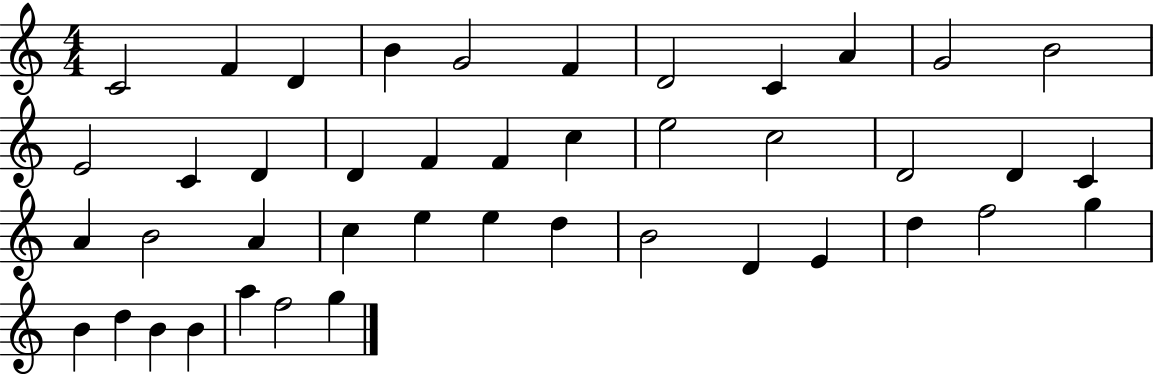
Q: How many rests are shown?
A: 0